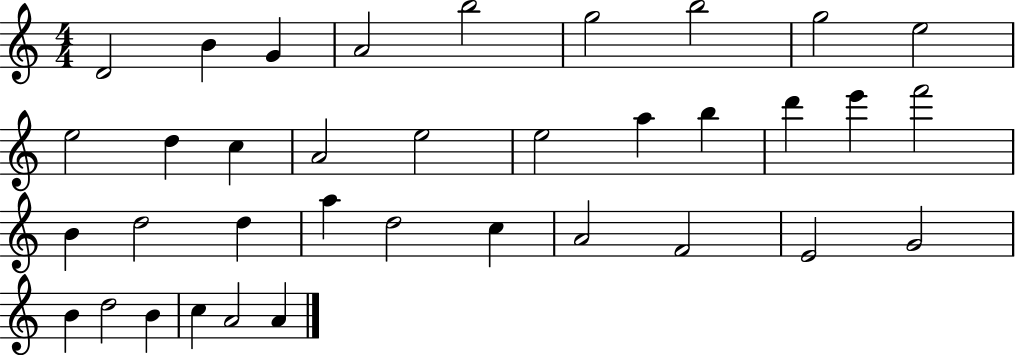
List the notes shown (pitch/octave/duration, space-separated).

D4/h B4/q G4/q A4/h B5/h G5/h B5/h G5/h E5/h E5/h D5/q C5/q A4/h E5/h E5/h A5/q B5/q D6/q E6/q F6/h B4/q D5/h D5/q A5/q D5/h C5/q A4/h F4/h E4/h G4/h B4/q D5/h B4/q C5/q A4/h A4/q